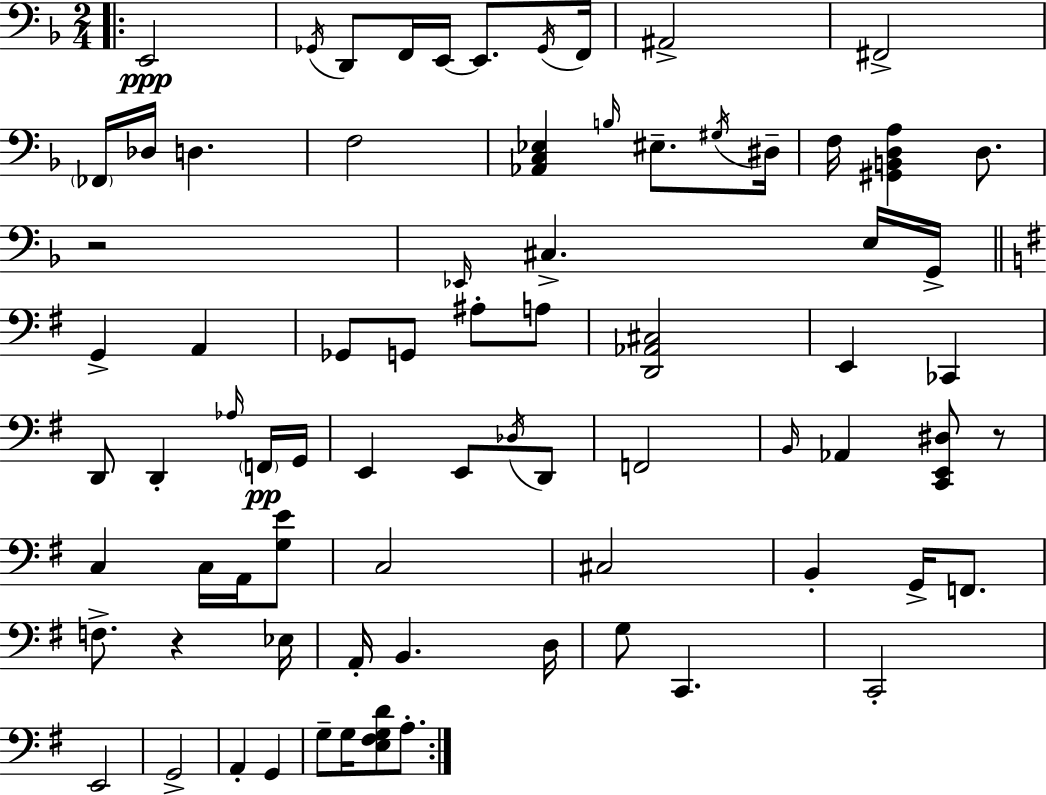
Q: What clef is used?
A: bass